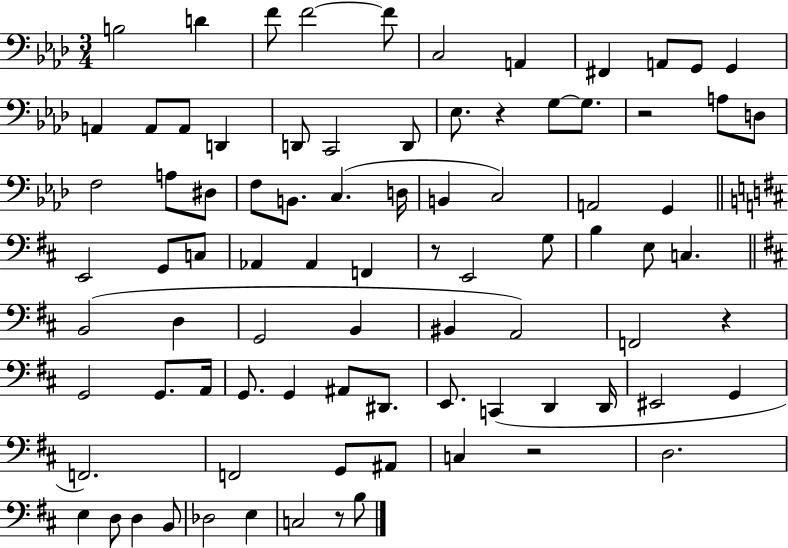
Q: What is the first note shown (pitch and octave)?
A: B3